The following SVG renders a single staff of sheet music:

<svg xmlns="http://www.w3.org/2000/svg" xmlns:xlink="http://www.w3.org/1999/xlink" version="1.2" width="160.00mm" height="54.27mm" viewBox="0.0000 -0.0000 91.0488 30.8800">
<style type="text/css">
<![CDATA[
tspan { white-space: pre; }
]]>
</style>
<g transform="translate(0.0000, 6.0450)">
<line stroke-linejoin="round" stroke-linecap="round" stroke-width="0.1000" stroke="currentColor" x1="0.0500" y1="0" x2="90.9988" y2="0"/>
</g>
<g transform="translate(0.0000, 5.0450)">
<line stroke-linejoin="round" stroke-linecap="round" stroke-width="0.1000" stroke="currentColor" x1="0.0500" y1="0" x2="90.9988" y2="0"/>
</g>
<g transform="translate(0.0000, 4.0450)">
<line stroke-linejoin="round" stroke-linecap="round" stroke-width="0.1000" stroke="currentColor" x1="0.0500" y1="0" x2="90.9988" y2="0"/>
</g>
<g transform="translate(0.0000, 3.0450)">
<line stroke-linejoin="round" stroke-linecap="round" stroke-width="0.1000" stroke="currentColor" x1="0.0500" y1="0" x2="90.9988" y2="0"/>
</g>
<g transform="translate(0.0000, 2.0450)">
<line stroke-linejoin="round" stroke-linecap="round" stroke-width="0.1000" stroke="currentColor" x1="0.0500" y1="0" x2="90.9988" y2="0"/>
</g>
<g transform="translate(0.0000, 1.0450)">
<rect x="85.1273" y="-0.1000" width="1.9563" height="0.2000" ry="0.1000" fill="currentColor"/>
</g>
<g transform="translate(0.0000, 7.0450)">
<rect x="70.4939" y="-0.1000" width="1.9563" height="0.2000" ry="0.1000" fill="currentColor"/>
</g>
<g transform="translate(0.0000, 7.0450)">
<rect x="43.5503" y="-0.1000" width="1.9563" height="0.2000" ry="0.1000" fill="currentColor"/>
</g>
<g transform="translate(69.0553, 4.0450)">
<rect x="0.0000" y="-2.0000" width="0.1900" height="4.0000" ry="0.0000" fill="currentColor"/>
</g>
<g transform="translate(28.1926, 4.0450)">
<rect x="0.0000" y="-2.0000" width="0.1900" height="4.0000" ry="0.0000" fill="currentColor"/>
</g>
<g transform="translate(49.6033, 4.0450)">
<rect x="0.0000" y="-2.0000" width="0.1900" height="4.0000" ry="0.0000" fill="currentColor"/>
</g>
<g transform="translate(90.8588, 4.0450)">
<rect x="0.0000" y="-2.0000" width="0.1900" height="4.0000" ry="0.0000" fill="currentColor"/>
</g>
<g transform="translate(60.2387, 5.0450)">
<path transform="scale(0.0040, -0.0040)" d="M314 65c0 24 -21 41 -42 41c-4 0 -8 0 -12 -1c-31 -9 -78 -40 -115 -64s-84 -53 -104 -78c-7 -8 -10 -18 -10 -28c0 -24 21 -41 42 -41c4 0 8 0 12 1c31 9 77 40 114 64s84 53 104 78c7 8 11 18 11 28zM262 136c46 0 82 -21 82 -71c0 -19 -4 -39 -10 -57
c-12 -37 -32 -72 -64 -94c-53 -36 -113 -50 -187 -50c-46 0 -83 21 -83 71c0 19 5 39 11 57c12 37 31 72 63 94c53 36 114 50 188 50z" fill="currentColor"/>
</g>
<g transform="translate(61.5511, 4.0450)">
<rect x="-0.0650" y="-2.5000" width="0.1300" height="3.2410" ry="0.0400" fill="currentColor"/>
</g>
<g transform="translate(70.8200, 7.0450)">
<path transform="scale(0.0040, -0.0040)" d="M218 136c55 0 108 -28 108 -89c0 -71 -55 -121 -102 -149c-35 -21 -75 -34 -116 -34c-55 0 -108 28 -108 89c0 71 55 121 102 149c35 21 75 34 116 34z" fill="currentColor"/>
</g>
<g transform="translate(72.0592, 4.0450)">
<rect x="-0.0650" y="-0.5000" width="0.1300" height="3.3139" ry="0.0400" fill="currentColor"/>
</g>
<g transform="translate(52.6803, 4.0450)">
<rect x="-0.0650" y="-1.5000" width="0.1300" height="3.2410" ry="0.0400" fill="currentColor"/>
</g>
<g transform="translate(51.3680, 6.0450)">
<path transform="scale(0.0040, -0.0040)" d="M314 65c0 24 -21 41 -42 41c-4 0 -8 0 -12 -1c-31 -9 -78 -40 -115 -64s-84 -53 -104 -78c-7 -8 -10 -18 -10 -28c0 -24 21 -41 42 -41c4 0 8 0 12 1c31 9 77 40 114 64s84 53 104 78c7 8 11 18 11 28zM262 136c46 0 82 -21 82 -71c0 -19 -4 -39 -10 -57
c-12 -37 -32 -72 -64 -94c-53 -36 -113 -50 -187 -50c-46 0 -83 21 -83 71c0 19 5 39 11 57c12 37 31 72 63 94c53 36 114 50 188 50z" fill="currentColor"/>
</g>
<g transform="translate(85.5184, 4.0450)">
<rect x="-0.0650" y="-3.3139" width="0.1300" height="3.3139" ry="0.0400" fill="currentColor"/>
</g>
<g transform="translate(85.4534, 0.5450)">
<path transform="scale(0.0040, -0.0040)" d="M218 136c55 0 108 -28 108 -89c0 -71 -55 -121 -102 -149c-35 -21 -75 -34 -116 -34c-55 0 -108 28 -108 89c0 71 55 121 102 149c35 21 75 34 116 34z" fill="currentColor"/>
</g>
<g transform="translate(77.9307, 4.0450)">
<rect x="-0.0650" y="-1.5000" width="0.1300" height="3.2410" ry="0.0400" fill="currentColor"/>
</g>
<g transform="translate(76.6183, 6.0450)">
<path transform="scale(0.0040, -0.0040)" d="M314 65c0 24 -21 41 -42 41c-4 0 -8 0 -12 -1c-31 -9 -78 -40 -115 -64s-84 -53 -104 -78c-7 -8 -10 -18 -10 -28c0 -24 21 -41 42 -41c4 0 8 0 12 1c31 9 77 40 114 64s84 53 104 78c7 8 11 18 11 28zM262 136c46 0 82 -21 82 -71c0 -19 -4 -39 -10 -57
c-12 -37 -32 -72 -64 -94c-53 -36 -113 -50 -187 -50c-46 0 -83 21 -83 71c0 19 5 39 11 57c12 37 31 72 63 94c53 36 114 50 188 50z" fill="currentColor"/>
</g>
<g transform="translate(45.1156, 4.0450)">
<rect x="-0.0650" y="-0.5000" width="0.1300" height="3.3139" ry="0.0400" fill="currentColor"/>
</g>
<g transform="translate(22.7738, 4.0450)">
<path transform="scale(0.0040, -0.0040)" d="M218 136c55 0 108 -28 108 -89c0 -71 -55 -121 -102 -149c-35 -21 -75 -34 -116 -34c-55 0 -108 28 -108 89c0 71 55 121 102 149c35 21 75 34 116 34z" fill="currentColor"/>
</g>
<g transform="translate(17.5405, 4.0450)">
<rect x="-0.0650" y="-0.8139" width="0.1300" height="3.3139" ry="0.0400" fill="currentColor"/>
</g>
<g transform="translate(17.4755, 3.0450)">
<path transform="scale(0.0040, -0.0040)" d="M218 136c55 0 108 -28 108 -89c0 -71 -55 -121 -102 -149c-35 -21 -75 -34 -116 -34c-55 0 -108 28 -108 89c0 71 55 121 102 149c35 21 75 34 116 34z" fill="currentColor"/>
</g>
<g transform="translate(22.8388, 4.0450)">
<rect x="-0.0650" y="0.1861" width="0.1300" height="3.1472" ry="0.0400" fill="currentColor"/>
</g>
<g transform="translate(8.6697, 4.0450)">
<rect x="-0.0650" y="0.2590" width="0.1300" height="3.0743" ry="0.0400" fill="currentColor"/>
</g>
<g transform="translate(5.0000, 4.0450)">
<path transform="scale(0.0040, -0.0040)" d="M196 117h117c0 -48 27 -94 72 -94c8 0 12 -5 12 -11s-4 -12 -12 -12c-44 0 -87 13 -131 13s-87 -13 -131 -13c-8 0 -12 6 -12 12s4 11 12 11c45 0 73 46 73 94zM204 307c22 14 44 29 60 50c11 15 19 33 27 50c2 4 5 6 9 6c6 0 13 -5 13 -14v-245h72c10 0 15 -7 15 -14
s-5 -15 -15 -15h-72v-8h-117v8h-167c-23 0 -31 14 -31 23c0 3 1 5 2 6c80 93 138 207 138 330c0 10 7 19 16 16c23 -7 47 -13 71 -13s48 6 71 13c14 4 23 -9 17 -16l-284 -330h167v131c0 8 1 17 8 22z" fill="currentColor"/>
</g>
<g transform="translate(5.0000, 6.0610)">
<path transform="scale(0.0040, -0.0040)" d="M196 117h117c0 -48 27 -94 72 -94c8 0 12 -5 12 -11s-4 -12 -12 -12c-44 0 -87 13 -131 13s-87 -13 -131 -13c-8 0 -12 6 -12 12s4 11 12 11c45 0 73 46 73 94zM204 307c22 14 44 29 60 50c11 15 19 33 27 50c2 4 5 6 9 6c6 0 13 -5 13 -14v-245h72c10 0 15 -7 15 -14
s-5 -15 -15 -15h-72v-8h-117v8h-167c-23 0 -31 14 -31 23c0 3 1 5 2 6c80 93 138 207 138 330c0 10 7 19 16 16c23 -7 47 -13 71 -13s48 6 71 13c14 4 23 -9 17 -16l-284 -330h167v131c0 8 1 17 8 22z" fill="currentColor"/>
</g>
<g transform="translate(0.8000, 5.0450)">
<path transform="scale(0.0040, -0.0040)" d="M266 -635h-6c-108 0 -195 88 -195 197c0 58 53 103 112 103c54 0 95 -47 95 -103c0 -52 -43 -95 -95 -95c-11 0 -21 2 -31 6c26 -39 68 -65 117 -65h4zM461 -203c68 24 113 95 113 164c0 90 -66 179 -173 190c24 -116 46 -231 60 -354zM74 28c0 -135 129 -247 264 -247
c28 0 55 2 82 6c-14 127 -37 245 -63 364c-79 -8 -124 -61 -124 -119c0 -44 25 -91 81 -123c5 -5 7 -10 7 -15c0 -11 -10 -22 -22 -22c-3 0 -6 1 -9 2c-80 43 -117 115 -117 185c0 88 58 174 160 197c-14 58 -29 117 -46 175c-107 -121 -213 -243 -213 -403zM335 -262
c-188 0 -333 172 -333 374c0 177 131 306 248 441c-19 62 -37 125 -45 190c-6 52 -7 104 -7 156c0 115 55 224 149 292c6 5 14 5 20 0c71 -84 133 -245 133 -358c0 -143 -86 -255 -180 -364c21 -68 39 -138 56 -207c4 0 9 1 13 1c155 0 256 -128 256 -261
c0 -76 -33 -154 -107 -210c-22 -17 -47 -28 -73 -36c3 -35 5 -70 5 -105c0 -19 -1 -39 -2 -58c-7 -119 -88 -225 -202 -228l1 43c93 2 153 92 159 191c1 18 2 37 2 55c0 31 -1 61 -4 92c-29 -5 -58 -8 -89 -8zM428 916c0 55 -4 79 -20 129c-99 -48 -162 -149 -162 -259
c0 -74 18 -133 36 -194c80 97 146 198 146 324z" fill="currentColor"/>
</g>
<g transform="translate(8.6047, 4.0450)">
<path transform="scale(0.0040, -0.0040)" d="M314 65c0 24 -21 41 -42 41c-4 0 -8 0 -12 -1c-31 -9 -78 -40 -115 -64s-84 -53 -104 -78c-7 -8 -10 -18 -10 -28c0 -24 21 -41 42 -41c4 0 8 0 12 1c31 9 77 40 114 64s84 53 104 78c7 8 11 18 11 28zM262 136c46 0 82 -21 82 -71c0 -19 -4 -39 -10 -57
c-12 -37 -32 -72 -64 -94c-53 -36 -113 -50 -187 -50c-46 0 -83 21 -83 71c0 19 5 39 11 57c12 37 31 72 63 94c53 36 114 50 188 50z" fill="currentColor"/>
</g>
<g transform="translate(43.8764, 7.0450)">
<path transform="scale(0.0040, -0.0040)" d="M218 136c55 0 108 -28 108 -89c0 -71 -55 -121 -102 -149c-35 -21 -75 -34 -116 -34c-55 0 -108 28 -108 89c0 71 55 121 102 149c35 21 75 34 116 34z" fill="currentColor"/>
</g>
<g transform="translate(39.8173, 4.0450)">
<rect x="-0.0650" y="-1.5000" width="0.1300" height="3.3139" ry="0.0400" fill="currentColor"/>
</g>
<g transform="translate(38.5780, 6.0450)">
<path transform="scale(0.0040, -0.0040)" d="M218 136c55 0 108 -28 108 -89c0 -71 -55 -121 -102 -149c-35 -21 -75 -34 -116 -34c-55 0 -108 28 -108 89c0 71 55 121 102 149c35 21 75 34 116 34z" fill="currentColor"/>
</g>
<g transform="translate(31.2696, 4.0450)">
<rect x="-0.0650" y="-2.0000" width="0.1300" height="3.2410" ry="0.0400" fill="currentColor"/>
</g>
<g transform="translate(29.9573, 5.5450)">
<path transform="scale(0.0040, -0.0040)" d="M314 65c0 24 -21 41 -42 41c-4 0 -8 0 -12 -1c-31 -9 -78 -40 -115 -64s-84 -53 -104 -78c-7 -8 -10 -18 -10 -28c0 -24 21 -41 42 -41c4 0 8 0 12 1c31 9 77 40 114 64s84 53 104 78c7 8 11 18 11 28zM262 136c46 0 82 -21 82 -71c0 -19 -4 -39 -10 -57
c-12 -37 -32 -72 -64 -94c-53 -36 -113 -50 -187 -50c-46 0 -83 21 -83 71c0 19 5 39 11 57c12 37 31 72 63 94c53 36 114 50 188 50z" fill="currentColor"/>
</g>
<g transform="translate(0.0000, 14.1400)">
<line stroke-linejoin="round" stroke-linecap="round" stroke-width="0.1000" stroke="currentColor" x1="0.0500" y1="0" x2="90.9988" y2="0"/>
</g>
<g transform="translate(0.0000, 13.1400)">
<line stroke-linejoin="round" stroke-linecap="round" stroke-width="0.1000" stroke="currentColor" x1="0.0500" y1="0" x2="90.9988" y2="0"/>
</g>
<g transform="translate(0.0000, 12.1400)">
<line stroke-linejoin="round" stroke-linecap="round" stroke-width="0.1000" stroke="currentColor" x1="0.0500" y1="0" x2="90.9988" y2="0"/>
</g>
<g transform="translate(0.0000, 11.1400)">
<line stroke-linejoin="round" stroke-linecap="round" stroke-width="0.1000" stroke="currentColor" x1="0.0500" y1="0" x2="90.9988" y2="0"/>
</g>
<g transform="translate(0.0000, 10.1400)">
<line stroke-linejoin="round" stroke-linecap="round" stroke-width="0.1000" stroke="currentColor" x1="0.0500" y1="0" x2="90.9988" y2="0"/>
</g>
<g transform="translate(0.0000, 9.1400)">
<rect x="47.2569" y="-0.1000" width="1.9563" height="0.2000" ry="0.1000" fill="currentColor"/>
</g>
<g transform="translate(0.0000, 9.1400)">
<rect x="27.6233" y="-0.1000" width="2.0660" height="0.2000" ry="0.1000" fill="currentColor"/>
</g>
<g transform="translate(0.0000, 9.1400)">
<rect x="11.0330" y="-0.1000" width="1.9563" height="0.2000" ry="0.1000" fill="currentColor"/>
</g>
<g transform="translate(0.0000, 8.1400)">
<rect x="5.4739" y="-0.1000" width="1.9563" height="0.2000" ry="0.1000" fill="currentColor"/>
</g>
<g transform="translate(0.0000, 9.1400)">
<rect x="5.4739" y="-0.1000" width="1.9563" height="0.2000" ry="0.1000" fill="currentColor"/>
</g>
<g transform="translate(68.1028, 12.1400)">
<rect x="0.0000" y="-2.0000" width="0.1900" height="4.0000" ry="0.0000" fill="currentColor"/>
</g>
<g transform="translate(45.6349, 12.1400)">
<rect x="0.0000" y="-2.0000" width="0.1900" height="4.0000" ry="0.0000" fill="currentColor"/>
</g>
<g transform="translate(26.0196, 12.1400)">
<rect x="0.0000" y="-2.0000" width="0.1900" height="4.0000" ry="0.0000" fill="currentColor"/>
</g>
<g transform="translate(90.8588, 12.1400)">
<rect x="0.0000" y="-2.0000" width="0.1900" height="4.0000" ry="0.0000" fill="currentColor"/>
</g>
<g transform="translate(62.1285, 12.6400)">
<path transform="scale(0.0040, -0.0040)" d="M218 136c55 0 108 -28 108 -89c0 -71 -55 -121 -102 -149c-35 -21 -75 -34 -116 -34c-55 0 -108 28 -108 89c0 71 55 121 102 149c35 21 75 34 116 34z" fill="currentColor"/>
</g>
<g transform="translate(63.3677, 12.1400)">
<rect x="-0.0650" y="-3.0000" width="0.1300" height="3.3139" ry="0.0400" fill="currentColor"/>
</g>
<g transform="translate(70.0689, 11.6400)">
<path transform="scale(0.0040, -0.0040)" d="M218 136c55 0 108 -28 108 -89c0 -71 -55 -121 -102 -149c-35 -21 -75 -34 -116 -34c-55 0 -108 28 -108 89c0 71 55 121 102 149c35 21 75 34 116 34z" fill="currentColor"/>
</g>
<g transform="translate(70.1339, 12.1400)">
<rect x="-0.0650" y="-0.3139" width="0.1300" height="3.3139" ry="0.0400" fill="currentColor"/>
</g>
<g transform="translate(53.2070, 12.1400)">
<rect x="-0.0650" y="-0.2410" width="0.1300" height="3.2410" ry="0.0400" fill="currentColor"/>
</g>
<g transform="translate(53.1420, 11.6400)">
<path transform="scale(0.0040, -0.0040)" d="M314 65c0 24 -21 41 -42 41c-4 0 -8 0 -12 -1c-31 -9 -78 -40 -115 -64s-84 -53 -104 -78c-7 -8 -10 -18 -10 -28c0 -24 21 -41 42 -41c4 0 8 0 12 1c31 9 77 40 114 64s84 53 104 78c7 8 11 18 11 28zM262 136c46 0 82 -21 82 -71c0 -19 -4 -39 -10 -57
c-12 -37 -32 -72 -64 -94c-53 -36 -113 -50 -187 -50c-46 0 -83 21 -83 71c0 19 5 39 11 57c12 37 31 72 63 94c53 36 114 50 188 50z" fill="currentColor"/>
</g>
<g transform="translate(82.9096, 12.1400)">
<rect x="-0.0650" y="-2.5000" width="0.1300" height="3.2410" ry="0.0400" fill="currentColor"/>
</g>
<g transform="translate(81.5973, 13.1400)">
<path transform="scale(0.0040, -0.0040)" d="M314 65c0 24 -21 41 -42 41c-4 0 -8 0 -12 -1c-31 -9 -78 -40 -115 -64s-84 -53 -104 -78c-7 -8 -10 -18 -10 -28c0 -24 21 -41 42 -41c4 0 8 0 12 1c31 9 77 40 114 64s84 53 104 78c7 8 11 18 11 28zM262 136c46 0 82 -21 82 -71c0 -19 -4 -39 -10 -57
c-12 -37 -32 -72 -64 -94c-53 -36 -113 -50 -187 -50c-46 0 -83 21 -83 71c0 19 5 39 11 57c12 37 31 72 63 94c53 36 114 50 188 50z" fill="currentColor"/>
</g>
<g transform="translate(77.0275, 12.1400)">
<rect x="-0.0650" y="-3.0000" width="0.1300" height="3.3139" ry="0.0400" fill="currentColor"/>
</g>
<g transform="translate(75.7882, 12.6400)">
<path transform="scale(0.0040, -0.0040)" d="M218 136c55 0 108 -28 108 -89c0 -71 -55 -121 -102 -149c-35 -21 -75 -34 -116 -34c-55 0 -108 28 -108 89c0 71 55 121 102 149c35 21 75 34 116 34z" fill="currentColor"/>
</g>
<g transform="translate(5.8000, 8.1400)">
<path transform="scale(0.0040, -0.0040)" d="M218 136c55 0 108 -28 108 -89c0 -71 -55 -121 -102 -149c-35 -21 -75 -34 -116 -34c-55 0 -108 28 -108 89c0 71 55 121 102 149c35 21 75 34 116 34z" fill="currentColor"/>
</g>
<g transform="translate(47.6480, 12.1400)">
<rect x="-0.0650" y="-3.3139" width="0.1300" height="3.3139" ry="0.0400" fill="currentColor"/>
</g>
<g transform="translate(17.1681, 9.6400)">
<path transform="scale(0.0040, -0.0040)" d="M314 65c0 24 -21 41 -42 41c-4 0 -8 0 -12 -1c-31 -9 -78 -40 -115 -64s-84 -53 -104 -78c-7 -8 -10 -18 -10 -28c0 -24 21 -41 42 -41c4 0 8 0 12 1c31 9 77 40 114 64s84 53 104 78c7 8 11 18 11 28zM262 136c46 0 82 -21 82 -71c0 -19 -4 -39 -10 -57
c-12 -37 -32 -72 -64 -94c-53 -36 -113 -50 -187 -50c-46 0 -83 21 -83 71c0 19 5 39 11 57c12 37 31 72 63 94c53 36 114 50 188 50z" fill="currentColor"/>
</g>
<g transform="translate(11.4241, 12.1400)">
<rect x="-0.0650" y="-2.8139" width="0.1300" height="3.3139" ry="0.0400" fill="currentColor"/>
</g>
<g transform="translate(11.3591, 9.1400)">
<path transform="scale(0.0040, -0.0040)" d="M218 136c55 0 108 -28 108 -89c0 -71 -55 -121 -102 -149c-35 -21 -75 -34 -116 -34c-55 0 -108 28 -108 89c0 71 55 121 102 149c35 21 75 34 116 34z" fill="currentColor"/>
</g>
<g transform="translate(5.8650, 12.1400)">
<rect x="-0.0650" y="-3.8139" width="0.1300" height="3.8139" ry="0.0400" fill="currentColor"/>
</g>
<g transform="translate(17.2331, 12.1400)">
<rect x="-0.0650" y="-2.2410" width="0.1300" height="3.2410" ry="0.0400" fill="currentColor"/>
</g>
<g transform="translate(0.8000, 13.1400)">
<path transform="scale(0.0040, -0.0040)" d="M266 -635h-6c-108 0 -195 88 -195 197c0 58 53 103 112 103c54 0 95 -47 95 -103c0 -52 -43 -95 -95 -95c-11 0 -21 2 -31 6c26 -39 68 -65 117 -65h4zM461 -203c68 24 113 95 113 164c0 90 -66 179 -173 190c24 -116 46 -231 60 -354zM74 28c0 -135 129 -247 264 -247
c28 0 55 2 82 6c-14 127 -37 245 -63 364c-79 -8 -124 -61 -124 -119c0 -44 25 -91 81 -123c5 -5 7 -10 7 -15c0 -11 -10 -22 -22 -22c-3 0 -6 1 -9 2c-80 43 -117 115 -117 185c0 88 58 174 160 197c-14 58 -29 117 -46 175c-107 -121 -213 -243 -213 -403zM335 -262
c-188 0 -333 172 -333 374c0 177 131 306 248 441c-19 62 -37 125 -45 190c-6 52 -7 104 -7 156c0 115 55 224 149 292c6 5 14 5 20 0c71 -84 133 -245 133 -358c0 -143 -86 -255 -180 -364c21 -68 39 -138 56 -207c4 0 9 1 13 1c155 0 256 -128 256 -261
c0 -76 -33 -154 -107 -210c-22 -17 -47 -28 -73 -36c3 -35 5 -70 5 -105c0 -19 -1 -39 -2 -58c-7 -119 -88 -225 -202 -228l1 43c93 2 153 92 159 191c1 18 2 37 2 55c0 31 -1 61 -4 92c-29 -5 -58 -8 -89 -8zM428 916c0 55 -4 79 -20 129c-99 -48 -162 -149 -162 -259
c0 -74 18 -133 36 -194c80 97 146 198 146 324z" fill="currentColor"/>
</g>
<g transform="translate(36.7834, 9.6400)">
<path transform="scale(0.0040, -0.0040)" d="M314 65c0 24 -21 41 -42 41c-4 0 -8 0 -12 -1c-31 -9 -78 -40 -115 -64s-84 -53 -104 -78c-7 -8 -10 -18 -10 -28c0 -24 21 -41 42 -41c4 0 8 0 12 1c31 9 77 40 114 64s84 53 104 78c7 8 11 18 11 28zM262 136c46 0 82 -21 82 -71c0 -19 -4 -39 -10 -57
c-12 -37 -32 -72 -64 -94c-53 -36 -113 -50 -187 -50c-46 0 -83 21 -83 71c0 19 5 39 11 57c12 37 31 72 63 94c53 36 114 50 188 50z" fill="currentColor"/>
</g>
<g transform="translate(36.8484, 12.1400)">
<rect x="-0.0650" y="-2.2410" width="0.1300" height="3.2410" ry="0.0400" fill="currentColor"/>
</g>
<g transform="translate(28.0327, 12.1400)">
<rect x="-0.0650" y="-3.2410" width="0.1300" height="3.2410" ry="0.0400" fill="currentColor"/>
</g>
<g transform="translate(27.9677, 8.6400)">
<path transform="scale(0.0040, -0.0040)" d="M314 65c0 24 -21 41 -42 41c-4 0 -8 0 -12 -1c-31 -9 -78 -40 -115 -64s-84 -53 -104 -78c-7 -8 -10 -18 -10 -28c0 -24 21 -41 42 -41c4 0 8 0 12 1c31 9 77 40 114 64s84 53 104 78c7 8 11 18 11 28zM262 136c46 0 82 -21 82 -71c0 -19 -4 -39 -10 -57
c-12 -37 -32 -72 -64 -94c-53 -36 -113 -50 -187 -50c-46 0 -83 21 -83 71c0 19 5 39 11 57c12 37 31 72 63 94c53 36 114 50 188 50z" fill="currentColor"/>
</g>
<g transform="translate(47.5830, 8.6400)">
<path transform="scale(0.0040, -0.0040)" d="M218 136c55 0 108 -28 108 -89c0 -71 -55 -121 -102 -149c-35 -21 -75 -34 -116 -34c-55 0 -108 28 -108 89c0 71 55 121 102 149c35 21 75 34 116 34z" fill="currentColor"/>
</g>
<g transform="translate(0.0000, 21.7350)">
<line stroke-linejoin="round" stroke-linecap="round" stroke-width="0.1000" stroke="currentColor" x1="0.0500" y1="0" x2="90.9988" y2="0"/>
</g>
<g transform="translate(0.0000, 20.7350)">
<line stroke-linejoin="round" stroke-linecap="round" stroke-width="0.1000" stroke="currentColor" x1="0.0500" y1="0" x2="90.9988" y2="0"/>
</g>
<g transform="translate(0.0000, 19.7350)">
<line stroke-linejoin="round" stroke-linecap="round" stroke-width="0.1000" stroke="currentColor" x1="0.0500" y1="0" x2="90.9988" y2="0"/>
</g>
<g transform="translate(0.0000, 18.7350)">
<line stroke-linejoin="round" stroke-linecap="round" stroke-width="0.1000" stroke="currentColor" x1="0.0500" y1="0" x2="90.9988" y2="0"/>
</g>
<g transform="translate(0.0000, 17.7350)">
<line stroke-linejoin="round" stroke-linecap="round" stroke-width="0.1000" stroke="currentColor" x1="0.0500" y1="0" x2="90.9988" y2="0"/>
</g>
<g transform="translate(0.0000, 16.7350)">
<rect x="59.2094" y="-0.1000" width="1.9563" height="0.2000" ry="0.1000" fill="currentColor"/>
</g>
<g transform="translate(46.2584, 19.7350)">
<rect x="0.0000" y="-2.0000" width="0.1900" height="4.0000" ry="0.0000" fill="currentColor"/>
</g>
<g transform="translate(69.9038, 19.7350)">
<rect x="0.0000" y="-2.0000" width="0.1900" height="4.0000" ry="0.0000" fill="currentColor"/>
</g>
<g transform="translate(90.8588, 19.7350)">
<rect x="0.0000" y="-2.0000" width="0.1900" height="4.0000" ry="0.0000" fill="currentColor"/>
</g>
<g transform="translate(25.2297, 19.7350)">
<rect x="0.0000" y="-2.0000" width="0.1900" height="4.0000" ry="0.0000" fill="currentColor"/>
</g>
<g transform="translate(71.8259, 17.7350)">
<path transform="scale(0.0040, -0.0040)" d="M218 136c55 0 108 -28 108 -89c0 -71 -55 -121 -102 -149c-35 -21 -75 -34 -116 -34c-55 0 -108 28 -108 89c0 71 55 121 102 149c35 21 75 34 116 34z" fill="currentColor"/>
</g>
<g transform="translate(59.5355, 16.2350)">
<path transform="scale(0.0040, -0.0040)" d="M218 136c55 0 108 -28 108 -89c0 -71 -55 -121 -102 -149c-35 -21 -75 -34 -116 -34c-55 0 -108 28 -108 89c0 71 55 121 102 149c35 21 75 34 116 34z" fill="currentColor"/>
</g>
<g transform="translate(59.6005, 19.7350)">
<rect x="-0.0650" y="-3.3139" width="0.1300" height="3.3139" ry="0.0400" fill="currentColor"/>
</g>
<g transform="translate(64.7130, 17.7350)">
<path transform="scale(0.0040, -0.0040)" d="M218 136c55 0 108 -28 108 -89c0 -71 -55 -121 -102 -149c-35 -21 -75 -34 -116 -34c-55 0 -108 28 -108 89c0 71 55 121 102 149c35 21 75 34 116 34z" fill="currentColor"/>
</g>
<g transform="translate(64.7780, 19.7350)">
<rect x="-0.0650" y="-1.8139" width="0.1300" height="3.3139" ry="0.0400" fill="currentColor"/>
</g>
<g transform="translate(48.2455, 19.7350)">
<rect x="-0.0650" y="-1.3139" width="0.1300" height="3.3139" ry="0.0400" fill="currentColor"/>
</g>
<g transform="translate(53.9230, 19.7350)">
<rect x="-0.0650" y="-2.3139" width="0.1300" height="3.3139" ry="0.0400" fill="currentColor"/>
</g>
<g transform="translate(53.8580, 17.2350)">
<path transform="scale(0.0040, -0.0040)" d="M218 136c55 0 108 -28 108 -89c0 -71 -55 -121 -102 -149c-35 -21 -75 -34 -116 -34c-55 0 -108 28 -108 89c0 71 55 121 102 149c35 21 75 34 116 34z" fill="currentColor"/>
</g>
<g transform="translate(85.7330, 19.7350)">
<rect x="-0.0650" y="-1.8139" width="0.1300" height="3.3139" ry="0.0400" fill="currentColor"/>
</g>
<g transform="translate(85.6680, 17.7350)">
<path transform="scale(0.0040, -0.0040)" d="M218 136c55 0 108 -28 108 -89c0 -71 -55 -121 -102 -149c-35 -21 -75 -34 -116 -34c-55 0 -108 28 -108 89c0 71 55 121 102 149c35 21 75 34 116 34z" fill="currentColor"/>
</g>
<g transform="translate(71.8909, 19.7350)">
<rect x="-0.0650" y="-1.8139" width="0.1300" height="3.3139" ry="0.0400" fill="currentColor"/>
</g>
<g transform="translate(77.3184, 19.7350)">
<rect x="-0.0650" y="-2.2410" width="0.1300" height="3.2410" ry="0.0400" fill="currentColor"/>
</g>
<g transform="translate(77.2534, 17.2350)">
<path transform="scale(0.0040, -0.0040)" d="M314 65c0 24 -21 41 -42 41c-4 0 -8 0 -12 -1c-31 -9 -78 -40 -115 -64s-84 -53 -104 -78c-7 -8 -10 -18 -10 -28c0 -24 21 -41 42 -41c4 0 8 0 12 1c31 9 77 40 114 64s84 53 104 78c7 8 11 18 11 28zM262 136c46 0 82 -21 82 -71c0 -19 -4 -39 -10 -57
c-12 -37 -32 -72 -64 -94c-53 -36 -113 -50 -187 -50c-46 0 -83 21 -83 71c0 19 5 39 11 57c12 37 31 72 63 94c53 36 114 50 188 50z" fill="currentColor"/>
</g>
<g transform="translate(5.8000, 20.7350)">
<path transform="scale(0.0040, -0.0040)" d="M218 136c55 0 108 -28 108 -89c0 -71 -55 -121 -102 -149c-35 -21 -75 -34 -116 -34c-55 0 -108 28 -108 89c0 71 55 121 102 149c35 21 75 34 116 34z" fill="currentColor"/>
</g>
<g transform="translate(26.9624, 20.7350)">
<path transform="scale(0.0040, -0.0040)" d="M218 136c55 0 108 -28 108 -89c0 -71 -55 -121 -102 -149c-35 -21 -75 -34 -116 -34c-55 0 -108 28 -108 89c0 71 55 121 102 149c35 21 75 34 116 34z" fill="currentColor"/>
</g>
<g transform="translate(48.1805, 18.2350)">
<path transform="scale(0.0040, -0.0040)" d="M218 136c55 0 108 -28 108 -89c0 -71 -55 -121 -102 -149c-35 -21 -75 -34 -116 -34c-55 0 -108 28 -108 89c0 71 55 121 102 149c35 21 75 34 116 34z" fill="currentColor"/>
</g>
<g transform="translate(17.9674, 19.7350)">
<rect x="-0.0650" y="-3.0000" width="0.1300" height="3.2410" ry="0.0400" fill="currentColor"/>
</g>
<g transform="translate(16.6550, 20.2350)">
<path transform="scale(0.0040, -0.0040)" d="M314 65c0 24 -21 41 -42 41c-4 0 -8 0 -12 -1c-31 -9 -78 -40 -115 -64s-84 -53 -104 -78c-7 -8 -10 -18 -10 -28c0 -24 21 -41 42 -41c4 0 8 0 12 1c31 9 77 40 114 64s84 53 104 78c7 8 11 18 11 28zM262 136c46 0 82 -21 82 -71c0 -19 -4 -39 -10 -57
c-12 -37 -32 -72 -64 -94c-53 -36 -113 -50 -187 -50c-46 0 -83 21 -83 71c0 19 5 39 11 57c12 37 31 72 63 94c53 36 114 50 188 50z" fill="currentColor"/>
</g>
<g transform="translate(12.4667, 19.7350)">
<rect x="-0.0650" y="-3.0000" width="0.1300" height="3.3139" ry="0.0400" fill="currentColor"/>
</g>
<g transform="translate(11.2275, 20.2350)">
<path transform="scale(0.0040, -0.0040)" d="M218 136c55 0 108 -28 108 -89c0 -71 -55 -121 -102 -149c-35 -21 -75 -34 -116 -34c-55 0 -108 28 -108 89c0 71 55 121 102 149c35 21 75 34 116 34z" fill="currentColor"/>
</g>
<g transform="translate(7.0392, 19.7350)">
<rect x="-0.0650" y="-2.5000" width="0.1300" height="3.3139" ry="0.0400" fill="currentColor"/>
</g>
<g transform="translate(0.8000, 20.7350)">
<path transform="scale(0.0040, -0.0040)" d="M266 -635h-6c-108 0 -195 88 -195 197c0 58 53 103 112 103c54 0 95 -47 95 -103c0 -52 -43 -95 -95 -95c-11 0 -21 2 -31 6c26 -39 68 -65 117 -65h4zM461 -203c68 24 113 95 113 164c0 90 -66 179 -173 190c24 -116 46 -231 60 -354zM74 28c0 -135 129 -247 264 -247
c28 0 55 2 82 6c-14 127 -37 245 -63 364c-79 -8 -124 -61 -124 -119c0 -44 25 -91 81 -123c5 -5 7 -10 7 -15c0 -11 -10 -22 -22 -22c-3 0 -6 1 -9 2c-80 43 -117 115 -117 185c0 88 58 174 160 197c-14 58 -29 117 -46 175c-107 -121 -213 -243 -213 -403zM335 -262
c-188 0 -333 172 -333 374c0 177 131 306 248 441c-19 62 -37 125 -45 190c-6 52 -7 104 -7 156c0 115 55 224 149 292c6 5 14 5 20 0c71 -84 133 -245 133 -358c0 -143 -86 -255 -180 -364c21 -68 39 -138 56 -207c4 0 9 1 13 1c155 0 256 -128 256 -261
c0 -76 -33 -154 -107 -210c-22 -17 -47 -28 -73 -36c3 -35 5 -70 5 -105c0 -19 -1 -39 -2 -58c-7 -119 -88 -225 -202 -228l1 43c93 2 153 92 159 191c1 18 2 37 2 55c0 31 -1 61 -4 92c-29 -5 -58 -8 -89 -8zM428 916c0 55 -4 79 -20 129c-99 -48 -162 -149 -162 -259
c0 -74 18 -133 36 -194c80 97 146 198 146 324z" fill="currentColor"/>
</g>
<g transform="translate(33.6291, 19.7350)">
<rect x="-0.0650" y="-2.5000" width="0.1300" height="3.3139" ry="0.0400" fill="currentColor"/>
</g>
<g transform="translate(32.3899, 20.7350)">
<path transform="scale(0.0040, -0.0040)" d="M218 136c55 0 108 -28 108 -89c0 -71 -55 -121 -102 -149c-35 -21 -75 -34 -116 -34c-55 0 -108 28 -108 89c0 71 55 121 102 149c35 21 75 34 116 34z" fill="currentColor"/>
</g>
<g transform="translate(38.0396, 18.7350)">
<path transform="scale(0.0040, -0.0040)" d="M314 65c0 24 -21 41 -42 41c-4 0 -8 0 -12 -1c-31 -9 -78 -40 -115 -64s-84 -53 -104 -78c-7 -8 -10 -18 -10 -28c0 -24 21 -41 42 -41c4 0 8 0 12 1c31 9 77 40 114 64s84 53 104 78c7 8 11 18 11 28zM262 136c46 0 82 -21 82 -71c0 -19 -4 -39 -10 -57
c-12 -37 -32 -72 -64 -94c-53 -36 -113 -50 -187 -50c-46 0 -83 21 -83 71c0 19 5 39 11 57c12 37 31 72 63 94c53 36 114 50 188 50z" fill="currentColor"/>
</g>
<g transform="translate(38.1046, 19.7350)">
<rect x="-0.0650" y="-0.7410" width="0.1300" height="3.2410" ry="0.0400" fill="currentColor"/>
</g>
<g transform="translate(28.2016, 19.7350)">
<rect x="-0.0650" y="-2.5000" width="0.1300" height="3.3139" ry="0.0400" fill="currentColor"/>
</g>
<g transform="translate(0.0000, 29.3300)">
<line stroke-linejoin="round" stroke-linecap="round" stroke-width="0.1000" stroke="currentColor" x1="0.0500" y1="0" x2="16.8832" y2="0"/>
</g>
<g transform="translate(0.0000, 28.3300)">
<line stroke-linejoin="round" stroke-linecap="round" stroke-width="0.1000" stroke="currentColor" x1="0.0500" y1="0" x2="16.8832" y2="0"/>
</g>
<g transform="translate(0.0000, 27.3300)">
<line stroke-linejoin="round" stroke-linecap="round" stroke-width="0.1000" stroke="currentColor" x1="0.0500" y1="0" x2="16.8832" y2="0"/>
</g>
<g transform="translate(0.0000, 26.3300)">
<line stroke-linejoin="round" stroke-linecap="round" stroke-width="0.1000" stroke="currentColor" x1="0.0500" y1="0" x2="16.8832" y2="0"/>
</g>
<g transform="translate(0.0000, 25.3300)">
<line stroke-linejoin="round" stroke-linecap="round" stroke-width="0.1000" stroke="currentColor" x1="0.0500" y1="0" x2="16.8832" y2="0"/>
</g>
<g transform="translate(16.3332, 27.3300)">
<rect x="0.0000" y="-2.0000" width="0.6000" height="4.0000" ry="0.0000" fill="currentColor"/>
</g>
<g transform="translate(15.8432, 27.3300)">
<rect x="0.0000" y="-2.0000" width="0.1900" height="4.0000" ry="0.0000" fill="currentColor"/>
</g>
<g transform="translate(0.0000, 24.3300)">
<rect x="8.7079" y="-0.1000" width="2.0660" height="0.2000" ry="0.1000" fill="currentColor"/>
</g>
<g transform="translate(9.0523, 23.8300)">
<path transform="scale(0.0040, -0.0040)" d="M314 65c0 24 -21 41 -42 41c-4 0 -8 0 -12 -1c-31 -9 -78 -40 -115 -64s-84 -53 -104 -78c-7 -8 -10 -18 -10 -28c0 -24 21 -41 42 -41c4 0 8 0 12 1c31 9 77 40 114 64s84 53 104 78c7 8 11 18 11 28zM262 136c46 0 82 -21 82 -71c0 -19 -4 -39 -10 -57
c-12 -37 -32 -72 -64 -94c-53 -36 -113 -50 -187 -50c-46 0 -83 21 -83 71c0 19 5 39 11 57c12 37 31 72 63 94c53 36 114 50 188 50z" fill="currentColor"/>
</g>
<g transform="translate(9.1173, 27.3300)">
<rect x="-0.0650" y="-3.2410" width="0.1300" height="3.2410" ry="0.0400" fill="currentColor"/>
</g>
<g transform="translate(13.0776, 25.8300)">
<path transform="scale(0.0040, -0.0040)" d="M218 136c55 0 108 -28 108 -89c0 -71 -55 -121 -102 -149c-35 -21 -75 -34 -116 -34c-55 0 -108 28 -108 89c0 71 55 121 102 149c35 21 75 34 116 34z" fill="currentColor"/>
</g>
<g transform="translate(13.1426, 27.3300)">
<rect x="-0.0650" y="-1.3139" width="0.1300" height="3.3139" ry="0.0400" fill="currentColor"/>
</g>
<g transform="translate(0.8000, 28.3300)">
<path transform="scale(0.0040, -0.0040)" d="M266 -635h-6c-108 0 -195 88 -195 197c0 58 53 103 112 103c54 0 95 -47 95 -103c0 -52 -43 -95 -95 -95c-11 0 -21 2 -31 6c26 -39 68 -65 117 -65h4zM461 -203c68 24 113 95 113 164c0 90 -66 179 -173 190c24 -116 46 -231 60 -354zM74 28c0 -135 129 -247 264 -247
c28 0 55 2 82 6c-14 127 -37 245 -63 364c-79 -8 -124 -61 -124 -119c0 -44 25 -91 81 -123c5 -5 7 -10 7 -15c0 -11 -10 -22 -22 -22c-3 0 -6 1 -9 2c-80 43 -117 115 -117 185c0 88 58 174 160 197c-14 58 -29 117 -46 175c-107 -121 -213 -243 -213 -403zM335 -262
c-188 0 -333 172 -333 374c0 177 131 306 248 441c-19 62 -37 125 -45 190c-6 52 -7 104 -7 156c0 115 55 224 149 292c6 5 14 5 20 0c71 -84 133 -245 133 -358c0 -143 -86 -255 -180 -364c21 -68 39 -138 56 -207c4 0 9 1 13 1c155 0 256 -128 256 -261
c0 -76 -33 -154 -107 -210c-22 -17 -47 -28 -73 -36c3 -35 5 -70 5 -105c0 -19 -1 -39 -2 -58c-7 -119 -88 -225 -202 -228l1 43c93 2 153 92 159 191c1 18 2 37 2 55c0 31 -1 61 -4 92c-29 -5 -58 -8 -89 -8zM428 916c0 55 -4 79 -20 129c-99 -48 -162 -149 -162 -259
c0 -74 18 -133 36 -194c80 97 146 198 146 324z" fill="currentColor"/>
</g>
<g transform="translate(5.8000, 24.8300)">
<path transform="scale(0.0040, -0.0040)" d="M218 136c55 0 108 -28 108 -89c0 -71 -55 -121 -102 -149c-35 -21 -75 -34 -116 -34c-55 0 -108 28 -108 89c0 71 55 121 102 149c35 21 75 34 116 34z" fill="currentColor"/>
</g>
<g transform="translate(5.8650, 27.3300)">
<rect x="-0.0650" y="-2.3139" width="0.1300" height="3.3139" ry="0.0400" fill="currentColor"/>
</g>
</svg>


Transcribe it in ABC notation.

X:1
T:
M:4/4
L:1/8
K:C
B4 d2 B2 | F4 E2 C2 | E4 G4 | C2 E4 b2 |
c'2 a2 g4 | b4 g4 | b2 c4 A2 | c2 A2 G4 |
G2 A2 A4 | G2 G2 d4 | e2 g2 b2 f2 | f2 g4 f2 |
g2 b4 e2 |]